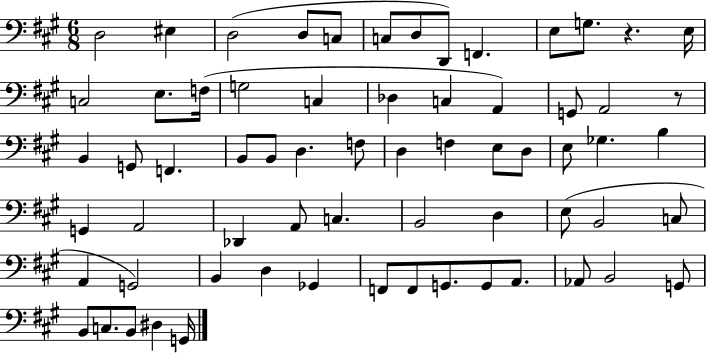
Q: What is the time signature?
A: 6/8